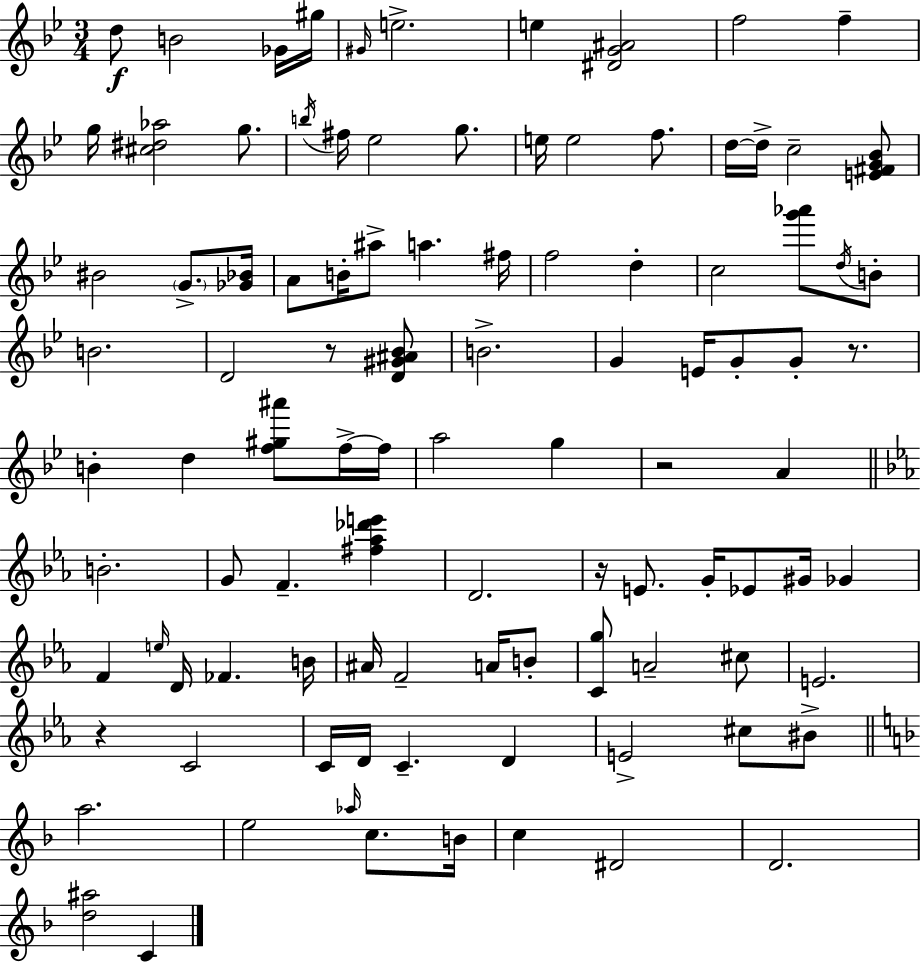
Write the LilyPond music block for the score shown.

{
  \clef treble
  \numericTimeSignature
  \time 3/4
  \key g \minor
  d''8\f b'2 ges'16 gis''16 | \grace { gis'16 } e''2.-> | e''4 <dis' g' ais'>2 | f''2 f''4-- | \break g''16 <cis'' dis'' aes''>2 g''8. | \acciaccatura { b''16 } fis''16 ees''2 g''8. | e''16 e''2 f''8. | d''16~ d''16-> c''2-- <e' fis' g' bes'>8 | \break bis'2 \parenthesize g'8.-> <ges' bes'>16 | a'8 b'16-. ais''8-> a''4. fis''16 | f''2 d''4-. | c''2 <g''' aes'''>8 \acciaccatura { d''16 } b'8-. | \break b'2. | d'2 r8 <d' gis' ais' bes'>8 | b'2.-> | g'4 e'16 g'8-. g'8-. r8. | \break b'4-. d''4 <f'' gis'' ais'''>8 f''16->~ f''16 | a''2 g''4 | r2 a'4 | \bar "||" \break \key ees \major b'2.-. | g'8 f'4.-- <fis'' aes'' des''' e'''>4 | d'2. | r16 e'8. g'16-. ees'8 gis'16 ges'4 | \break f'4 \grace { e''16 } d'16 fes'4. b'16 | ais'16 f'2-- a'16 b'8-. | <c' g''>8 a'2-- cis''8 | e'2. | \break r4 c'2 | c'16 d'16 c'4.-- d'4 | e'2-> cis''8 bis'8-> | \bar "||" \break \key f \major a''2. | e''2 \grace { aes''16 } c''8. b'16 | c''4 dis'2 | d'2. | \break <d'' ais''>2 c'4 | \bar "|."
}